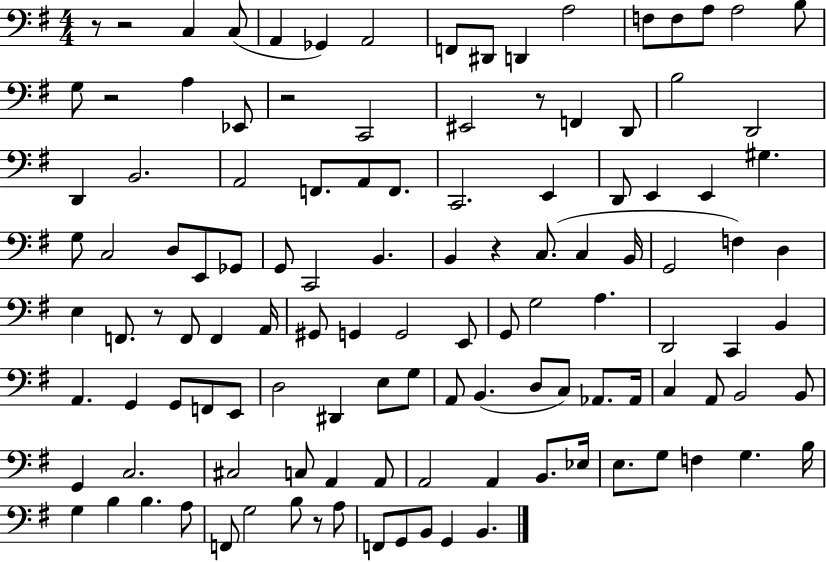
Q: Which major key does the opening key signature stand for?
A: G major